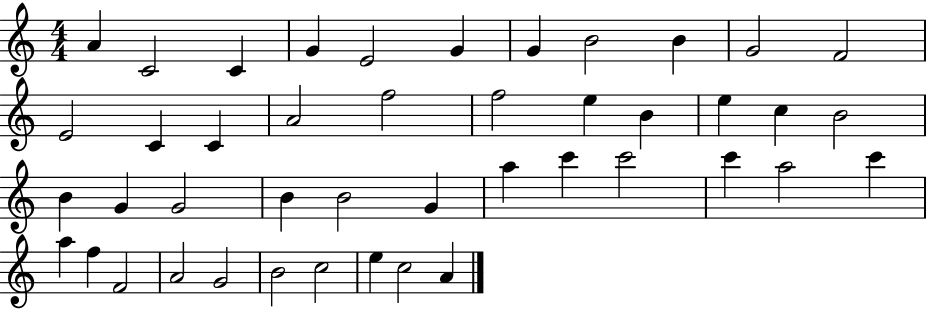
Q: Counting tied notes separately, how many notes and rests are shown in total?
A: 44